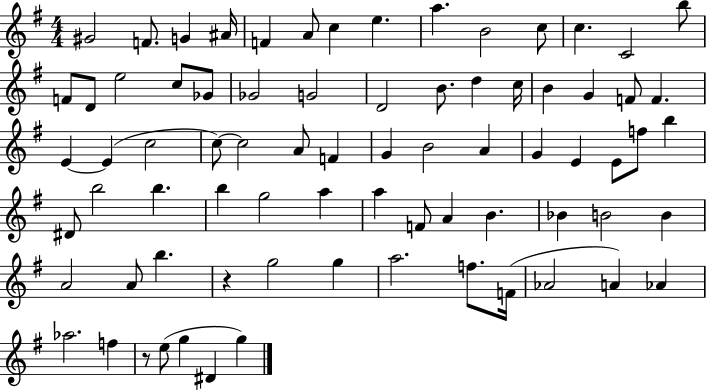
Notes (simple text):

G#4/h F4/e. G4/q A#4/s F4/q A4/e C5/q E5/q. A5/q. B4/h C5/e C5/q. C4/h B5/e F4/e D4/e E5/h C5/e Gb4/e Gb4/h G4/h D4/h B4/e. D5/q C5/s B4/q G4/q F4/e F4/q. E4/q E4/q C5/h C5/e C5/h A4/e F4/q G4/q B4/h A4/q G4/q E4/q E4/e F5/e B5/q D#4/e B5/h B5/q. B5/q G5/h A5/q A5/q F4/e A4/q B4/q. Bb4/q B4/h B4/q A4/h A4/e B5/q. R/q G5/h G5/q A5/h. F5/e. F4/s Ab4/h A4/q Ab4/q Ab5/h. F5/q R/e E5/e G5/q D#4/q G5/q